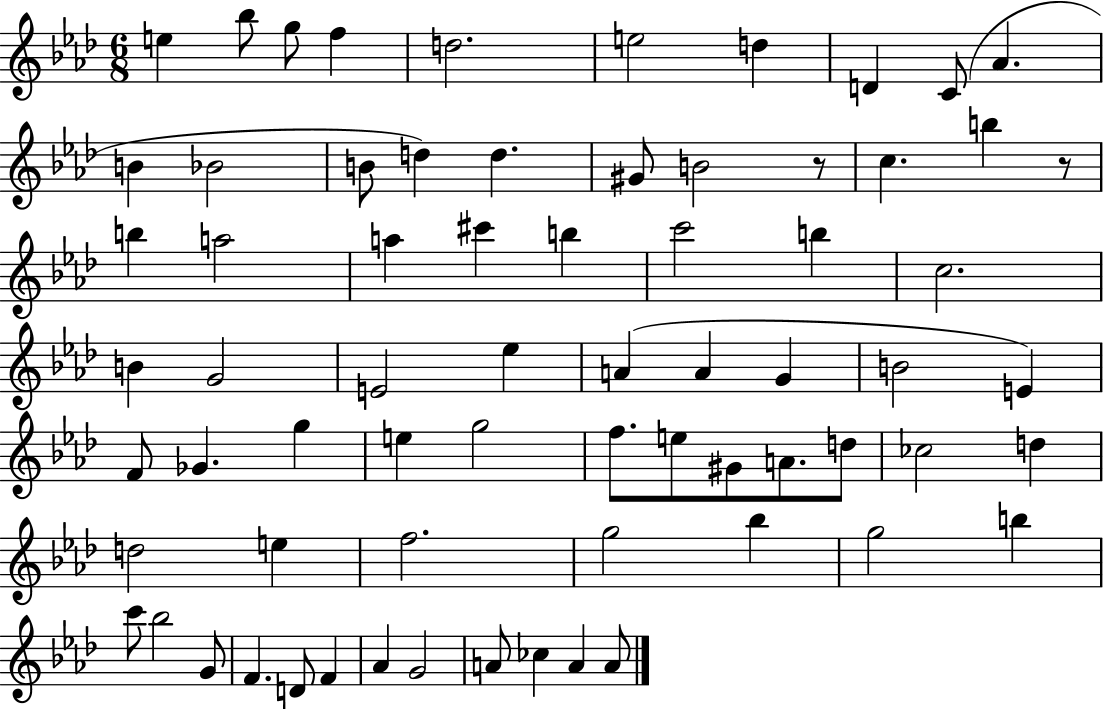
{
  \clef treble
  \numericTimeSignature
  \time 6/8
  \key aes \major
  e''4 bes''8 g''8 f''4 | d''2. | e''2 d''4 | d'4 c'8( aes'4. | \break b'4 bes'2 | b'8 d''4) d''4. | gis'8 b'2 r8 | c''4. b''4 r8 | \break b''4 a''2 | a''4 cis'''4 b''4 | c'''2 b''4 | c''2. | \break b'4 g'2 | e'2 ees''4 | a'4( a'4 g'4 | b'2 e'4) | \break f'8 ges'4. g''4 | e''4 g''2 | f''8. e''8 gis'8 a'8. d''8 | ces''2 d''4 | \break d''2 e''4 | f''2. | g''2 bes''4 | g''2 b''4 | \break c'''8 bes''2 g'8 | f'4. d'8 f'4 | aes'4 g'2 | a'8 ces''4 a'4 a'8 | \break \bar "|."
}